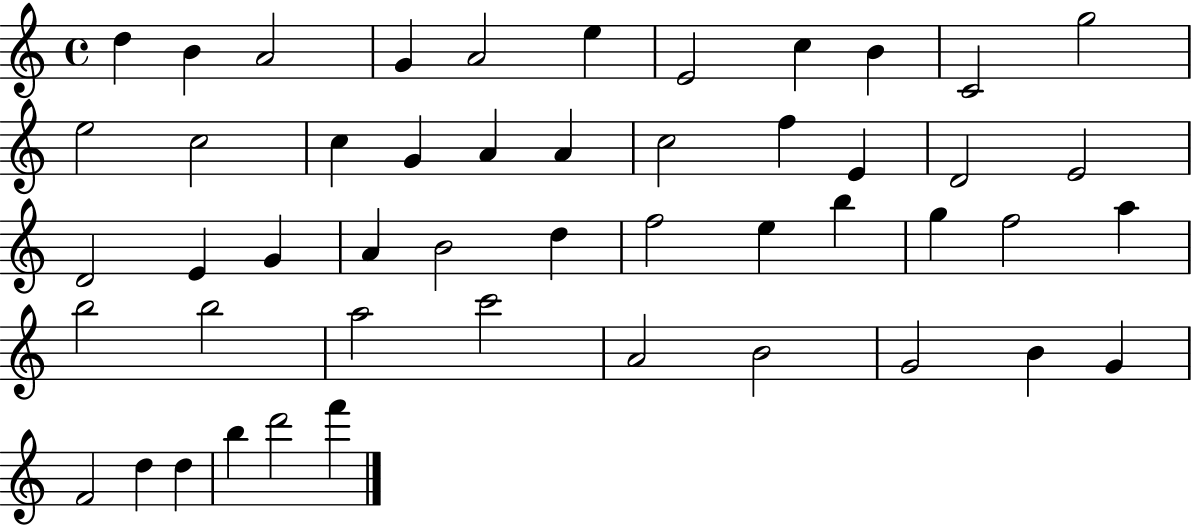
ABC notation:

X:1
T:
M:C
L:1/8
K:C
d2 B2 A4 | G2 A4 e2 | E4 c2 B2 | C4 g4 |
e4 c4 | c2 G2 A2 A2 | c4 f2 E2 | D4 E4 |
D4 E2 G2 | A2 B4 d2 | f4 e2 b2 | g2 f4 a2 |
b4 b4 | a4 c'4 | A4 B4 | G4 B2 G2 |
F4 d2 d2 | b2 d'4 f'2 |]